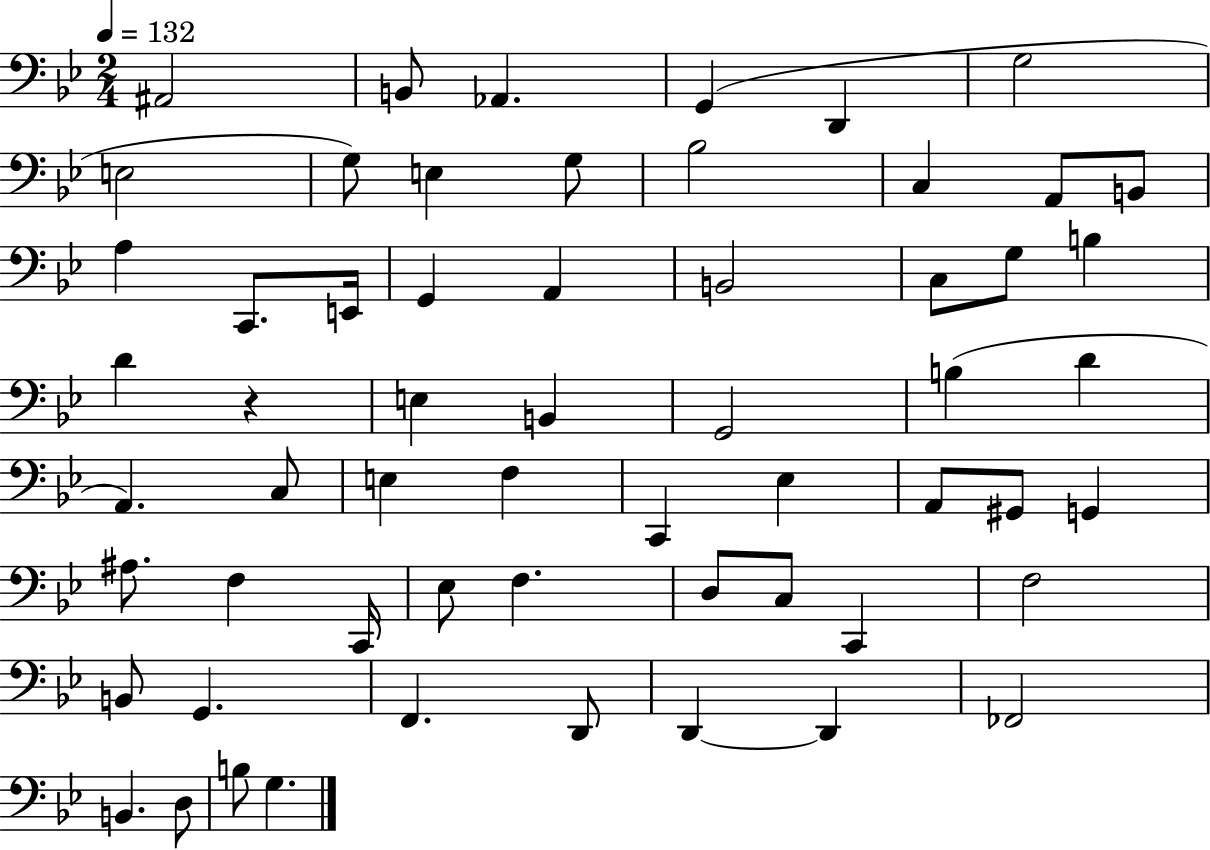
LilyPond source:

{
  \clef bass
  \numericTimeSignature
  \time 2/4
  \key bes \major
  \tempo 4 = 132
  ais,2 | b,8 aes,4. | g,4( d,4 | g2 | \break e2 | g8) e4 g8 | bes2 | c4 a,8 b,8 | \break a4 c,8. e,16 | g,4 a,4 | b,2 | c8 g8 b4 | \break d'4 r4 | e4 b,4 | g,2 | b4( d'4 | \break a,4.) c8 | e4 f4 | c,4 ees4 | a,8 gis,8 g,4 | \break ais8. f4 c,16 | ees8 f4. | d8 c8 c,4 | f2 | \break b,8 g,4. | f,4. d,8 | d,4~ d,4 | fes,2 | \break b,4. d8 | b8 g4. | \bar "|."
}